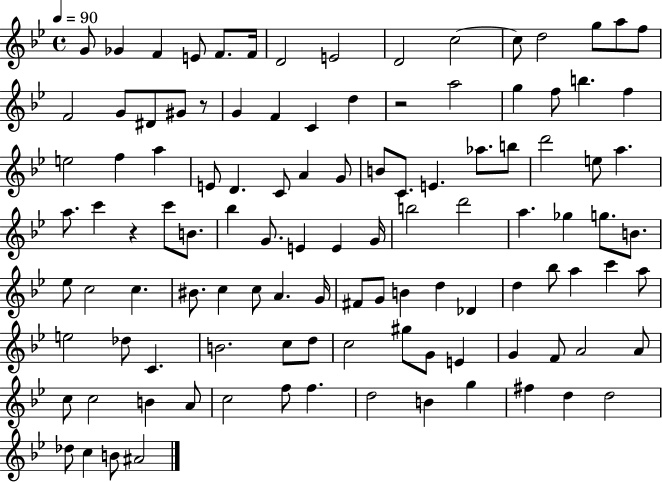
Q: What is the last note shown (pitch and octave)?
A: A#4